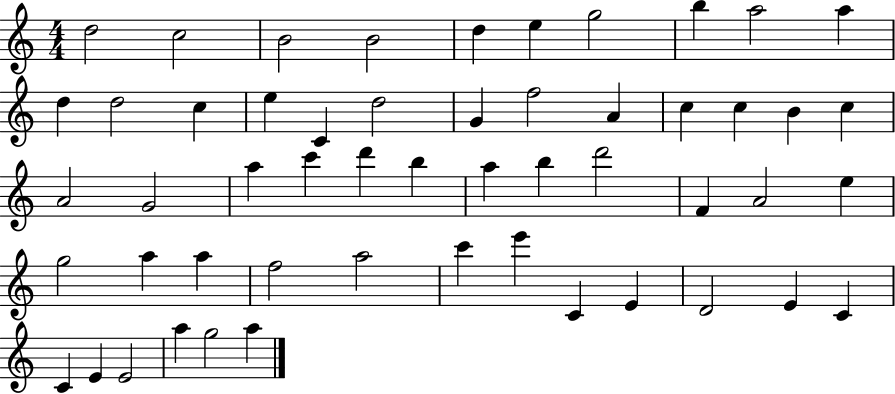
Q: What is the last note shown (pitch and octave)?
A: A5